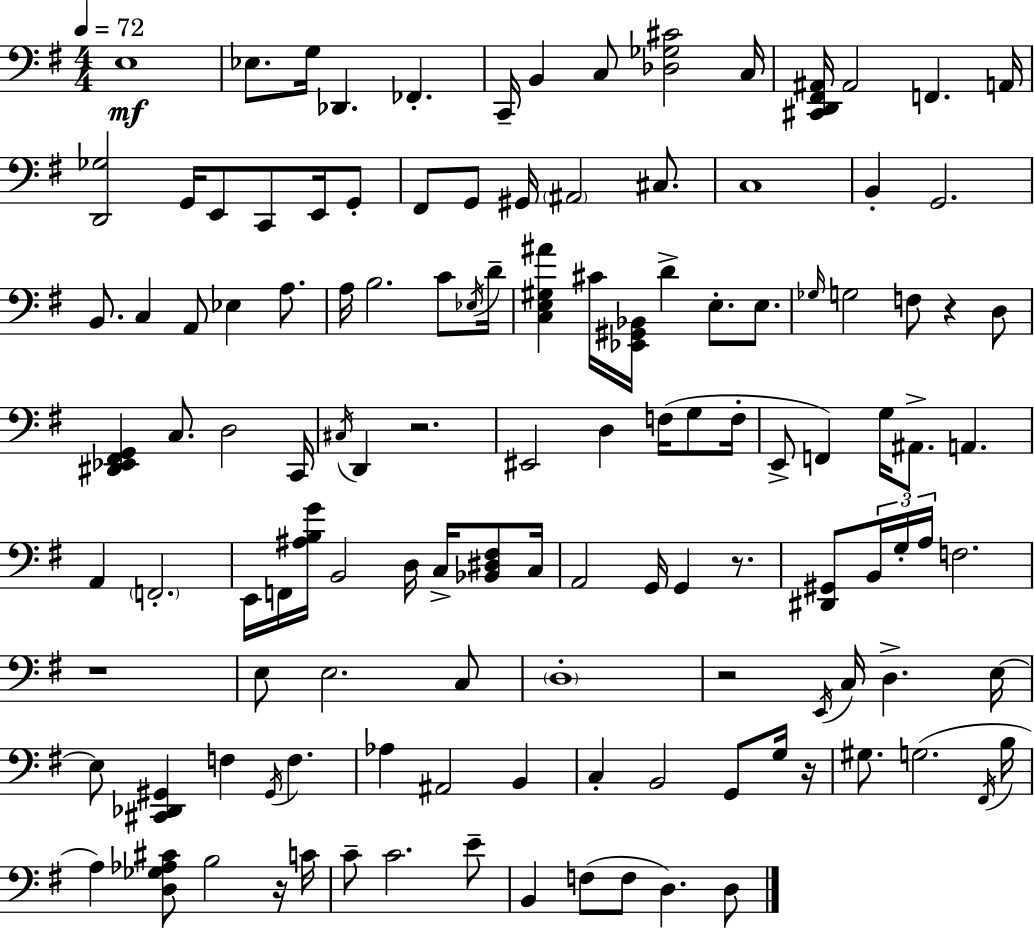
E3/w Eb3/e. G3/s Db2/q. Fb2/q. C2/s B2/q C3/e [Db3,Gb3,C#4]/h C3/s [C#2,D2,F#2,A#2]/s A#2/h F2/q. A2/s [D2,Gb3]/h G2/s E2/e C2/e E2/s G2/e F#2/e G2/e G#2/s A#2/h C#3/e. C3/w B2/q G2/h. B2/e. C3/q A2/e Eb3/q A3/e. A3/s B3/h. C4/e {Eb3/s} D4/s [C3,E3,G#3,A#4]/q C#4/s [Eb2,G#2,Bb2]/s D4/q E3/e. E3/e. {Gb3/s} G3/h F3/e R/q D3/e [D#2,Eb2,F#2,G2]/q C3/e. D3/h C2/s {C#3/s} D2/q R/h. E#2/h D3/q F3/s G3/e F3/s E2/e F2/q G3/s A#2/e. A2/q. A2/q F2/h. E2/s F2/s [A#3,B3,G4]/s B2/h D3/s C3/s [Bb2,D#3,F#3]/e C3/s A2/h G2/s G2/q R/e. [D#2,G#2]/e 3(B2/s G3/s A3/s) F3/h. R/w E3/e E3/h. C3/e D3/w R/h {E2/s} C3/s D3/q. E3/s E3/e [C#2,Db2,G#2]/q F3/q {G#2/s} F3/q. Ab3/q A#2/h B2/q C3/q B2/h G2/e G3/s R/s G#3/e. G3/h. {F#2/s} B3/s A3/q [D3,Gb3,Ab3,C#4]/e B3/h R/s C4/s C4/e C4/h. E4/e B2/q F3/e F3/e D3/q. D3/e